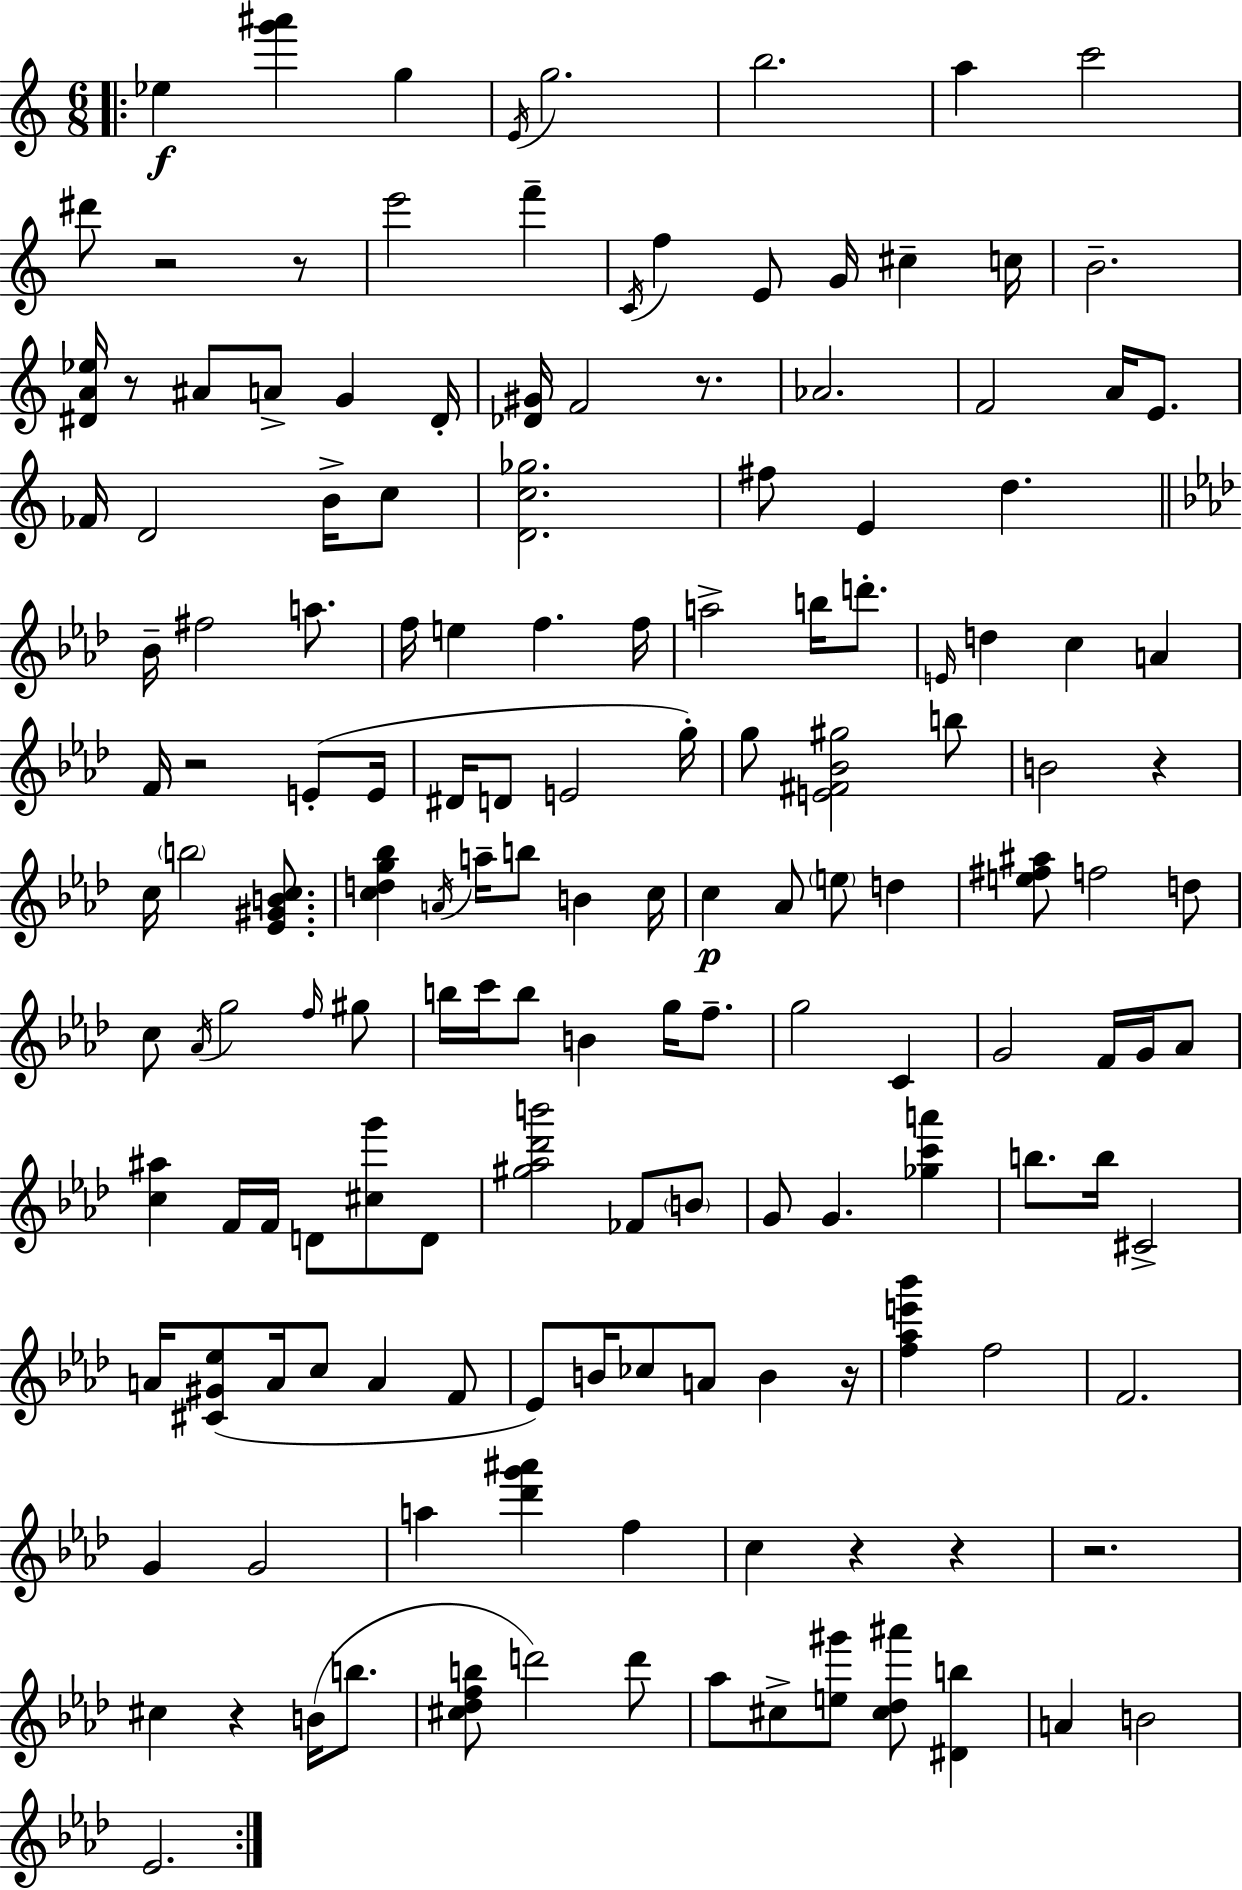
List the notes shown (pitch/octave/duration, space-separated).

Eb5/q [G6,A#6]/q G5/q {E4/s} G5/h. B5/h. A5/q C6/h D#6/e R/h R/e E6/h F6/q {C4/s} F5/q E4/e G4/s C#5/q C5/s B4/h. [D#4,A4,Eb5]/s R/e A#4/e A4/e G4/q D#4/s [Db4,G#4]/s F4/h R/e. Ab4/h. F4/h A4/s E4/e. Fb4/s D4/h B4/s C5/e [D4,C5,Gb5]/h. F#5/e E4/q D5/q. Bb4/s F#5/h A5/e. F5/s E5/q F5/q. F5/s A5/h B5/s D6/e. {E4/s} D5/q C5/q A4/q F4/s R/h E4/e E4/s D#4/s D4/e E4/h G5/s G5/e [E4,F#4,Bb4,G#5]/h B5/e B4/h R/q C5/s B5/h [Eb4,G#4,B4,C5]/e. [C5,D5,G5,Bb5]/q {A4/s} A5/s B5/e B4/q C5/s C5/q Ab4/e E5/e D5/q [E5,F#5,A#5]/e F5/h D5/e C5/e {Ab4/s} G5/h {F5/s} G#5/e B5/s C6/s B5/e B4/q G5/s F5/e. G5/h C4/q G4/h F4/s G4/s Ab4/e [C5,A#5]/q F4/s F4/s D4/e [C#5,G6]/e D4/e [G#5,Ab5,Db6,B6]/h Fb4/e B4/e G4/e G4/q. [Gb5,C6,A6]/q B5/e. B5/s C#4/h A4/s [C#4,G#4,Eb5]/e A4/s C5/e A4/q F4/e Eb4/e B4/s Cb5/e A4/e B4/q R/s [F5,Ab5,E6,Bb6]/q F5/h F4/h. G4/q G4/h A5/q [Db6,G6,A#6]/q F5/q C5/q R/q R/q R/h. C#5/q R/q B4/s B5/e. [C#5,Db5,F5,B5]/e D6/h D6/e Ab5/e C#5/e [E5,G#6]/e [C#5,Db5,A#6]/e [D#4,B5]/q A4/q B4/h Eb4/h.